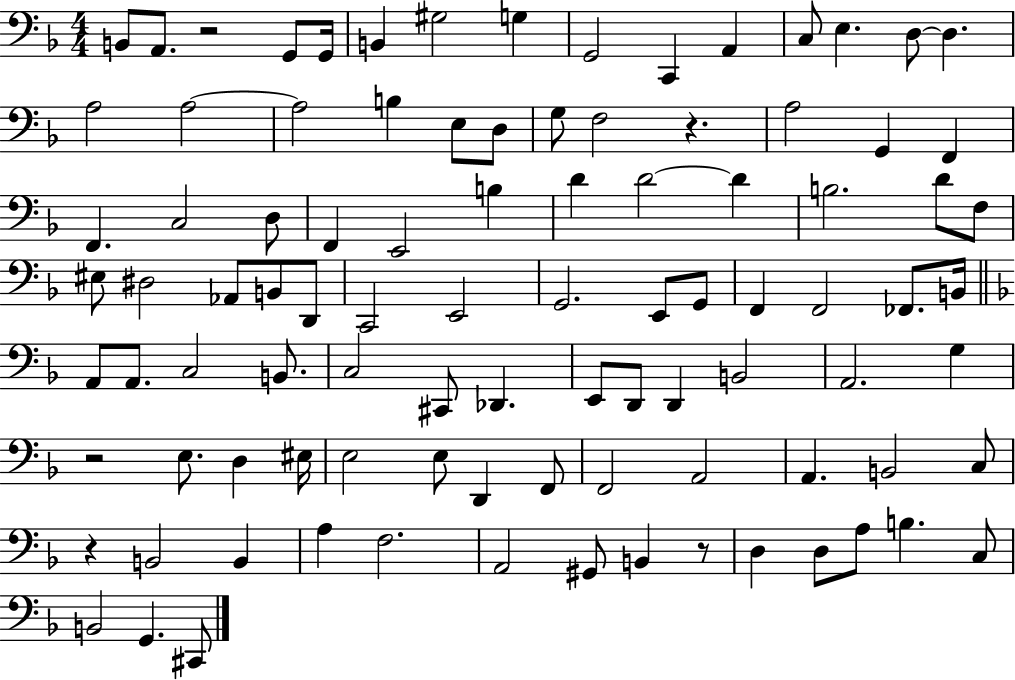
{
  \clef bass
  \numericTimeSignature
  \time 4/4
  \key f \major
  b,8 a,8. r2 g,8 g,16 | b,4 gis2 g4 | g,2 c,4 a,4 | c8 e4. d8~ d4. | \break a2 a2~ | a2 b4 e8 d8 | g8 f2 r4. | a2 g,4 f,4 | \break f,4. c2 d8 | f,4 e,2 b4 | d'4 d'2~ d'4 | b2. d'8 f8 | \break eis8 dis2 aes,8 b,8 d,8 | c,2 e,2 | g,2. e,8 g,8 | f,4 f,2 fes,8. b,16 | \break \bar "||" \break \key d \minor a,8 a,8. c2 b,8. | c2 cis,8 des,4. | e,8 d,8 d,4 b,2 | a,2. g4 | \break r2 e8. d4 eis16 | e2 e8 d,4 f,8 | f,2 a,2 | a,4. b,2 c8 | \break r4 b,2 b,4 | a4 f2. | a,2 gis,8 b,4 r8 | d4 d8 a8 b4. c8 | \break b,2 g,4. cis,8 | \bar "|."
}